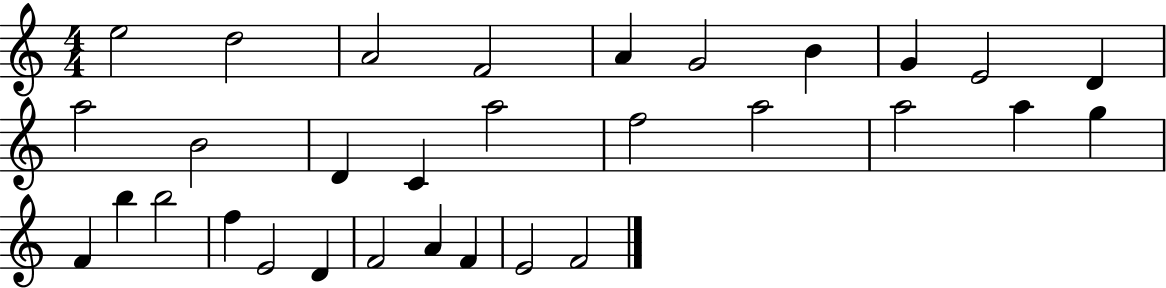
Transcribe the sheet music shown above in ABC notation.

X:1
T:
M:4/4
L:1/8
K:C
e4 d4 | A4 F4 | A2 G4 B2 | G2 E4 D2 |
a4 B4 | D2 C2 a4 | f4 a4 | a4 a2 g2 |
F2 b2 b4 | f2 E4 D2 | F4 A2 F2 | E4 F4 |]